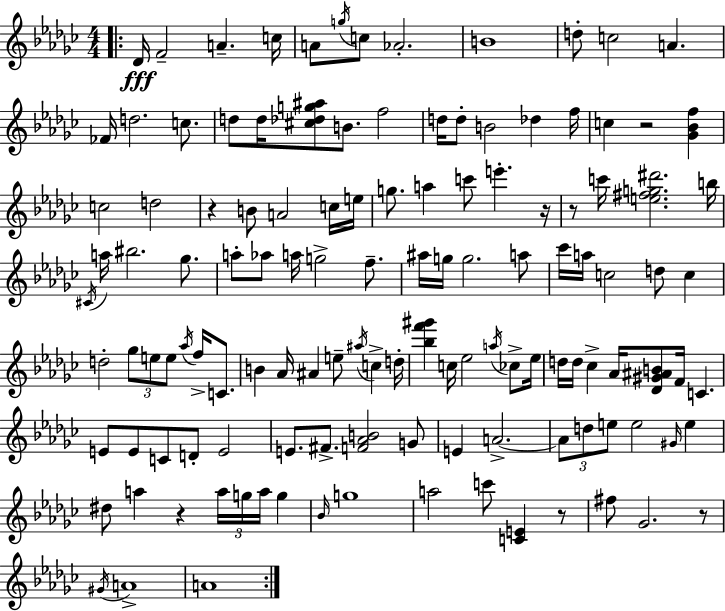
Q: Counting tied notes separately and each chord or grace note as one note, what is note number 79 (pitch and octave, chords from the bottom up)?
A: D5